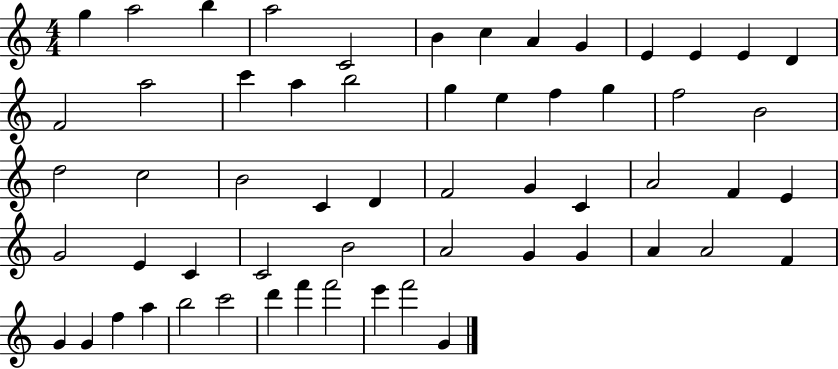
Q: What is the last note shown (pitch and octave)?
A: G4